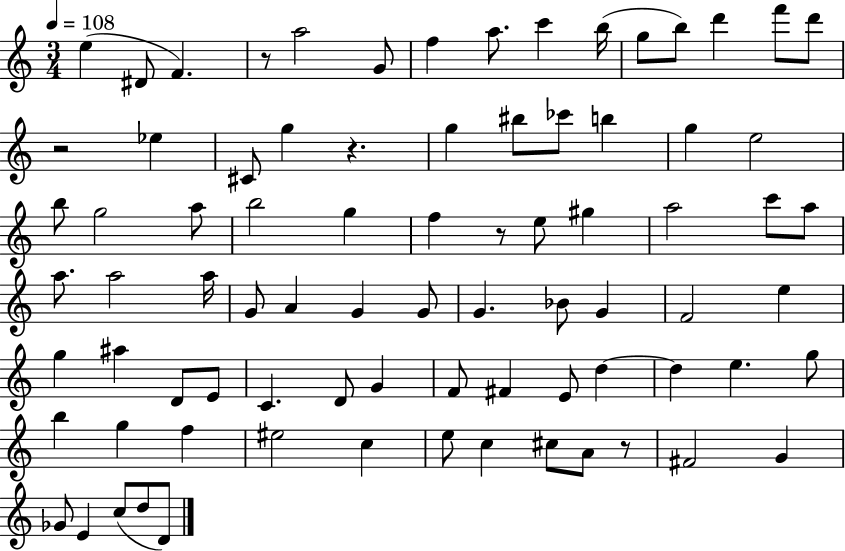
E5/q D#4/e F4/q. R/e A5/h G4/e F5/q A5/e. C6/q B5/s G5/e B5/e D6/q F6/e D6/e R/h Eb5/q C#4/e G5/q R/q. G5/q B#5/e Cb6/e B5/q G5/q E5/h B5/e G5/h A5/e B5/h G5/q F5/q R/e E5/e G#5/q A5/h C6/e A5/e A5/e. A5/h A5/s G4/e A4/q G4/q G4/e G4/q. Bb4/e G4/q F4/h E5/q G5/q A#5/q D4/e E4/e C4/q. D4/e G4/q F4/e F#4/q E4/e D5/q D5/q E5/q. G5/e B5/q G5/q F5/q E#5/h C5/q E5/e C5/q C#5/e A4/e R/e F#4/h G4/q Gb4/e E4/q C5/e D5/e D4/e